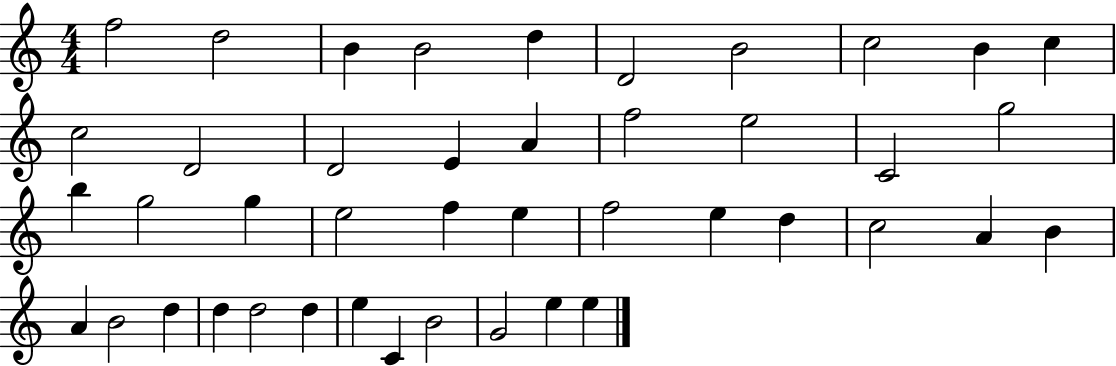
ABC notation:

X:1
T:
M:4/4
L:1/8
K:C
f4 d4 | B2 B4 d2 | D4 B4 | c4 B2 c2 |
c4 D4 | D4 E2 A2 | f4 e4 | C4 g4 |
b2 g4 g2 | e4 f2 e2 | f4 e2 d2 | c4 A2 B2 |
A2 B4 d2 | d2 d4 d2 | e2 C2 B4 | G4 e2 e2 |]